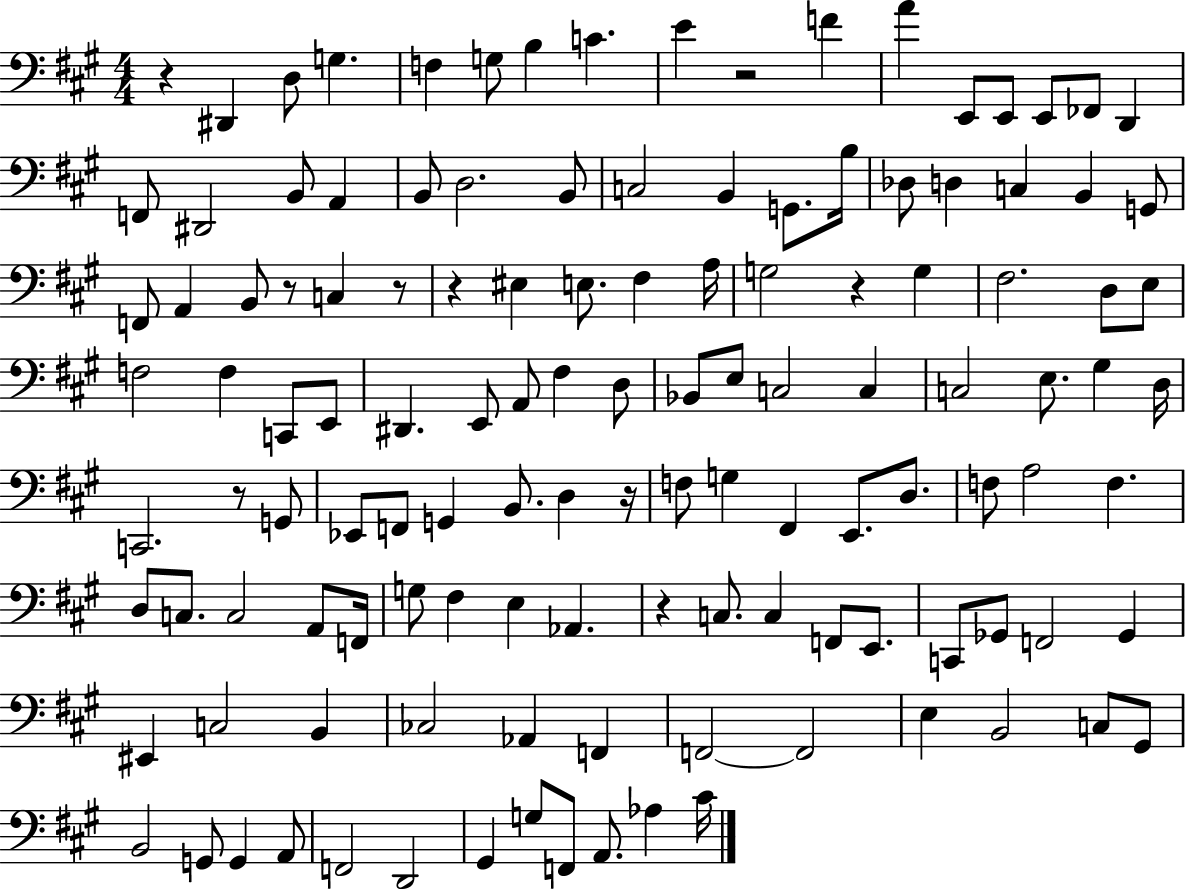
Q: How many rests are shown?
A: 9